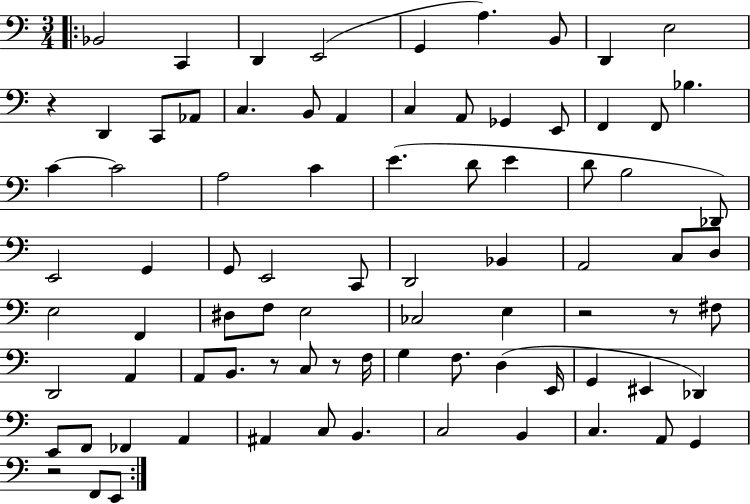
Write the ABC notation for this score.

X:1
T:
M:3/4
L:1/8
K:C clef=bass
|: _B,,4 C,,2 | D,,2 (E,,4 | G,,2 A,3) B,, | D,,2 E,4 |
z2 D,,2 C,, _A,, | C,3 B,, A,,2 | C,2 A,, _G,,2 E,, | F,,2 F,, _B,3 |
C2- C4 | A,4 C2 | (E3 D E2 | D B,4 _D,,) |
E,,4 G,,2 | G,, E,,4 C,, | D,,4 _B,,2 | A,,4 C, D, |
E,4 F,,2 | ^D, F, E,4 | _C,4 E,2 | z4 z ^F, |
D,,4 A,,2 | A,, B,,3/2 z C, z F,/2 | G,2 F,3/2 (D,2 E,,/2 | G,,2 ^E,,2 _D,,2) |
E,, F,, _F,,2 A,,2 | ^A,,2 C, B,,3 | C,4 B,,2 | C,3 A,, G,,2 |
z4 F,, E,, :|